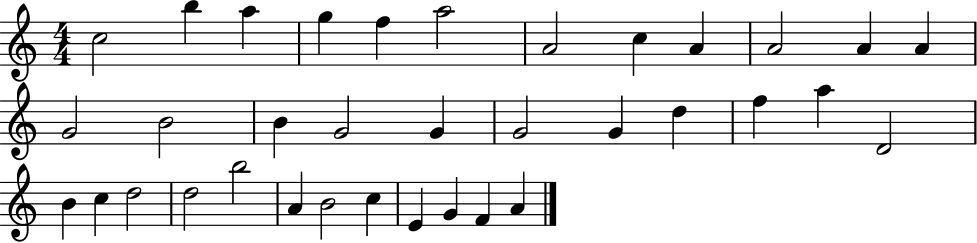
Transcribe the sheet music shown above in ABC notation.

X:1
T:
M:4/4
L:1/8
K:C
c4 b2 a2 | g2 f2 a4 | A4 c2 A2 | A4 A2 A2 |
G4 B4 | B2 G4 G2 | G4 G2 d2 | f2 a2 D4 |
B2 c2 d4 | d4 b4 | A2 B4 c2 | E2 G2 F2 A2 |]